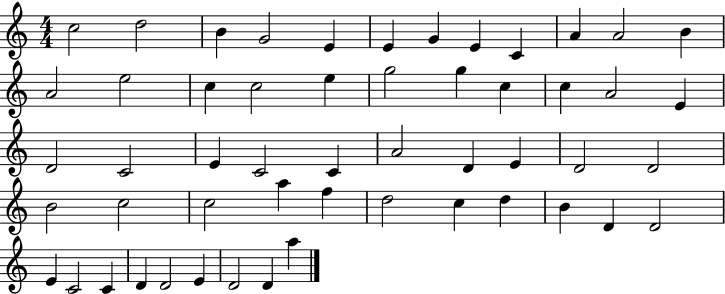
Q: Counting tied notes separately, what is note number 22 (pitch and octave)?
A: A4